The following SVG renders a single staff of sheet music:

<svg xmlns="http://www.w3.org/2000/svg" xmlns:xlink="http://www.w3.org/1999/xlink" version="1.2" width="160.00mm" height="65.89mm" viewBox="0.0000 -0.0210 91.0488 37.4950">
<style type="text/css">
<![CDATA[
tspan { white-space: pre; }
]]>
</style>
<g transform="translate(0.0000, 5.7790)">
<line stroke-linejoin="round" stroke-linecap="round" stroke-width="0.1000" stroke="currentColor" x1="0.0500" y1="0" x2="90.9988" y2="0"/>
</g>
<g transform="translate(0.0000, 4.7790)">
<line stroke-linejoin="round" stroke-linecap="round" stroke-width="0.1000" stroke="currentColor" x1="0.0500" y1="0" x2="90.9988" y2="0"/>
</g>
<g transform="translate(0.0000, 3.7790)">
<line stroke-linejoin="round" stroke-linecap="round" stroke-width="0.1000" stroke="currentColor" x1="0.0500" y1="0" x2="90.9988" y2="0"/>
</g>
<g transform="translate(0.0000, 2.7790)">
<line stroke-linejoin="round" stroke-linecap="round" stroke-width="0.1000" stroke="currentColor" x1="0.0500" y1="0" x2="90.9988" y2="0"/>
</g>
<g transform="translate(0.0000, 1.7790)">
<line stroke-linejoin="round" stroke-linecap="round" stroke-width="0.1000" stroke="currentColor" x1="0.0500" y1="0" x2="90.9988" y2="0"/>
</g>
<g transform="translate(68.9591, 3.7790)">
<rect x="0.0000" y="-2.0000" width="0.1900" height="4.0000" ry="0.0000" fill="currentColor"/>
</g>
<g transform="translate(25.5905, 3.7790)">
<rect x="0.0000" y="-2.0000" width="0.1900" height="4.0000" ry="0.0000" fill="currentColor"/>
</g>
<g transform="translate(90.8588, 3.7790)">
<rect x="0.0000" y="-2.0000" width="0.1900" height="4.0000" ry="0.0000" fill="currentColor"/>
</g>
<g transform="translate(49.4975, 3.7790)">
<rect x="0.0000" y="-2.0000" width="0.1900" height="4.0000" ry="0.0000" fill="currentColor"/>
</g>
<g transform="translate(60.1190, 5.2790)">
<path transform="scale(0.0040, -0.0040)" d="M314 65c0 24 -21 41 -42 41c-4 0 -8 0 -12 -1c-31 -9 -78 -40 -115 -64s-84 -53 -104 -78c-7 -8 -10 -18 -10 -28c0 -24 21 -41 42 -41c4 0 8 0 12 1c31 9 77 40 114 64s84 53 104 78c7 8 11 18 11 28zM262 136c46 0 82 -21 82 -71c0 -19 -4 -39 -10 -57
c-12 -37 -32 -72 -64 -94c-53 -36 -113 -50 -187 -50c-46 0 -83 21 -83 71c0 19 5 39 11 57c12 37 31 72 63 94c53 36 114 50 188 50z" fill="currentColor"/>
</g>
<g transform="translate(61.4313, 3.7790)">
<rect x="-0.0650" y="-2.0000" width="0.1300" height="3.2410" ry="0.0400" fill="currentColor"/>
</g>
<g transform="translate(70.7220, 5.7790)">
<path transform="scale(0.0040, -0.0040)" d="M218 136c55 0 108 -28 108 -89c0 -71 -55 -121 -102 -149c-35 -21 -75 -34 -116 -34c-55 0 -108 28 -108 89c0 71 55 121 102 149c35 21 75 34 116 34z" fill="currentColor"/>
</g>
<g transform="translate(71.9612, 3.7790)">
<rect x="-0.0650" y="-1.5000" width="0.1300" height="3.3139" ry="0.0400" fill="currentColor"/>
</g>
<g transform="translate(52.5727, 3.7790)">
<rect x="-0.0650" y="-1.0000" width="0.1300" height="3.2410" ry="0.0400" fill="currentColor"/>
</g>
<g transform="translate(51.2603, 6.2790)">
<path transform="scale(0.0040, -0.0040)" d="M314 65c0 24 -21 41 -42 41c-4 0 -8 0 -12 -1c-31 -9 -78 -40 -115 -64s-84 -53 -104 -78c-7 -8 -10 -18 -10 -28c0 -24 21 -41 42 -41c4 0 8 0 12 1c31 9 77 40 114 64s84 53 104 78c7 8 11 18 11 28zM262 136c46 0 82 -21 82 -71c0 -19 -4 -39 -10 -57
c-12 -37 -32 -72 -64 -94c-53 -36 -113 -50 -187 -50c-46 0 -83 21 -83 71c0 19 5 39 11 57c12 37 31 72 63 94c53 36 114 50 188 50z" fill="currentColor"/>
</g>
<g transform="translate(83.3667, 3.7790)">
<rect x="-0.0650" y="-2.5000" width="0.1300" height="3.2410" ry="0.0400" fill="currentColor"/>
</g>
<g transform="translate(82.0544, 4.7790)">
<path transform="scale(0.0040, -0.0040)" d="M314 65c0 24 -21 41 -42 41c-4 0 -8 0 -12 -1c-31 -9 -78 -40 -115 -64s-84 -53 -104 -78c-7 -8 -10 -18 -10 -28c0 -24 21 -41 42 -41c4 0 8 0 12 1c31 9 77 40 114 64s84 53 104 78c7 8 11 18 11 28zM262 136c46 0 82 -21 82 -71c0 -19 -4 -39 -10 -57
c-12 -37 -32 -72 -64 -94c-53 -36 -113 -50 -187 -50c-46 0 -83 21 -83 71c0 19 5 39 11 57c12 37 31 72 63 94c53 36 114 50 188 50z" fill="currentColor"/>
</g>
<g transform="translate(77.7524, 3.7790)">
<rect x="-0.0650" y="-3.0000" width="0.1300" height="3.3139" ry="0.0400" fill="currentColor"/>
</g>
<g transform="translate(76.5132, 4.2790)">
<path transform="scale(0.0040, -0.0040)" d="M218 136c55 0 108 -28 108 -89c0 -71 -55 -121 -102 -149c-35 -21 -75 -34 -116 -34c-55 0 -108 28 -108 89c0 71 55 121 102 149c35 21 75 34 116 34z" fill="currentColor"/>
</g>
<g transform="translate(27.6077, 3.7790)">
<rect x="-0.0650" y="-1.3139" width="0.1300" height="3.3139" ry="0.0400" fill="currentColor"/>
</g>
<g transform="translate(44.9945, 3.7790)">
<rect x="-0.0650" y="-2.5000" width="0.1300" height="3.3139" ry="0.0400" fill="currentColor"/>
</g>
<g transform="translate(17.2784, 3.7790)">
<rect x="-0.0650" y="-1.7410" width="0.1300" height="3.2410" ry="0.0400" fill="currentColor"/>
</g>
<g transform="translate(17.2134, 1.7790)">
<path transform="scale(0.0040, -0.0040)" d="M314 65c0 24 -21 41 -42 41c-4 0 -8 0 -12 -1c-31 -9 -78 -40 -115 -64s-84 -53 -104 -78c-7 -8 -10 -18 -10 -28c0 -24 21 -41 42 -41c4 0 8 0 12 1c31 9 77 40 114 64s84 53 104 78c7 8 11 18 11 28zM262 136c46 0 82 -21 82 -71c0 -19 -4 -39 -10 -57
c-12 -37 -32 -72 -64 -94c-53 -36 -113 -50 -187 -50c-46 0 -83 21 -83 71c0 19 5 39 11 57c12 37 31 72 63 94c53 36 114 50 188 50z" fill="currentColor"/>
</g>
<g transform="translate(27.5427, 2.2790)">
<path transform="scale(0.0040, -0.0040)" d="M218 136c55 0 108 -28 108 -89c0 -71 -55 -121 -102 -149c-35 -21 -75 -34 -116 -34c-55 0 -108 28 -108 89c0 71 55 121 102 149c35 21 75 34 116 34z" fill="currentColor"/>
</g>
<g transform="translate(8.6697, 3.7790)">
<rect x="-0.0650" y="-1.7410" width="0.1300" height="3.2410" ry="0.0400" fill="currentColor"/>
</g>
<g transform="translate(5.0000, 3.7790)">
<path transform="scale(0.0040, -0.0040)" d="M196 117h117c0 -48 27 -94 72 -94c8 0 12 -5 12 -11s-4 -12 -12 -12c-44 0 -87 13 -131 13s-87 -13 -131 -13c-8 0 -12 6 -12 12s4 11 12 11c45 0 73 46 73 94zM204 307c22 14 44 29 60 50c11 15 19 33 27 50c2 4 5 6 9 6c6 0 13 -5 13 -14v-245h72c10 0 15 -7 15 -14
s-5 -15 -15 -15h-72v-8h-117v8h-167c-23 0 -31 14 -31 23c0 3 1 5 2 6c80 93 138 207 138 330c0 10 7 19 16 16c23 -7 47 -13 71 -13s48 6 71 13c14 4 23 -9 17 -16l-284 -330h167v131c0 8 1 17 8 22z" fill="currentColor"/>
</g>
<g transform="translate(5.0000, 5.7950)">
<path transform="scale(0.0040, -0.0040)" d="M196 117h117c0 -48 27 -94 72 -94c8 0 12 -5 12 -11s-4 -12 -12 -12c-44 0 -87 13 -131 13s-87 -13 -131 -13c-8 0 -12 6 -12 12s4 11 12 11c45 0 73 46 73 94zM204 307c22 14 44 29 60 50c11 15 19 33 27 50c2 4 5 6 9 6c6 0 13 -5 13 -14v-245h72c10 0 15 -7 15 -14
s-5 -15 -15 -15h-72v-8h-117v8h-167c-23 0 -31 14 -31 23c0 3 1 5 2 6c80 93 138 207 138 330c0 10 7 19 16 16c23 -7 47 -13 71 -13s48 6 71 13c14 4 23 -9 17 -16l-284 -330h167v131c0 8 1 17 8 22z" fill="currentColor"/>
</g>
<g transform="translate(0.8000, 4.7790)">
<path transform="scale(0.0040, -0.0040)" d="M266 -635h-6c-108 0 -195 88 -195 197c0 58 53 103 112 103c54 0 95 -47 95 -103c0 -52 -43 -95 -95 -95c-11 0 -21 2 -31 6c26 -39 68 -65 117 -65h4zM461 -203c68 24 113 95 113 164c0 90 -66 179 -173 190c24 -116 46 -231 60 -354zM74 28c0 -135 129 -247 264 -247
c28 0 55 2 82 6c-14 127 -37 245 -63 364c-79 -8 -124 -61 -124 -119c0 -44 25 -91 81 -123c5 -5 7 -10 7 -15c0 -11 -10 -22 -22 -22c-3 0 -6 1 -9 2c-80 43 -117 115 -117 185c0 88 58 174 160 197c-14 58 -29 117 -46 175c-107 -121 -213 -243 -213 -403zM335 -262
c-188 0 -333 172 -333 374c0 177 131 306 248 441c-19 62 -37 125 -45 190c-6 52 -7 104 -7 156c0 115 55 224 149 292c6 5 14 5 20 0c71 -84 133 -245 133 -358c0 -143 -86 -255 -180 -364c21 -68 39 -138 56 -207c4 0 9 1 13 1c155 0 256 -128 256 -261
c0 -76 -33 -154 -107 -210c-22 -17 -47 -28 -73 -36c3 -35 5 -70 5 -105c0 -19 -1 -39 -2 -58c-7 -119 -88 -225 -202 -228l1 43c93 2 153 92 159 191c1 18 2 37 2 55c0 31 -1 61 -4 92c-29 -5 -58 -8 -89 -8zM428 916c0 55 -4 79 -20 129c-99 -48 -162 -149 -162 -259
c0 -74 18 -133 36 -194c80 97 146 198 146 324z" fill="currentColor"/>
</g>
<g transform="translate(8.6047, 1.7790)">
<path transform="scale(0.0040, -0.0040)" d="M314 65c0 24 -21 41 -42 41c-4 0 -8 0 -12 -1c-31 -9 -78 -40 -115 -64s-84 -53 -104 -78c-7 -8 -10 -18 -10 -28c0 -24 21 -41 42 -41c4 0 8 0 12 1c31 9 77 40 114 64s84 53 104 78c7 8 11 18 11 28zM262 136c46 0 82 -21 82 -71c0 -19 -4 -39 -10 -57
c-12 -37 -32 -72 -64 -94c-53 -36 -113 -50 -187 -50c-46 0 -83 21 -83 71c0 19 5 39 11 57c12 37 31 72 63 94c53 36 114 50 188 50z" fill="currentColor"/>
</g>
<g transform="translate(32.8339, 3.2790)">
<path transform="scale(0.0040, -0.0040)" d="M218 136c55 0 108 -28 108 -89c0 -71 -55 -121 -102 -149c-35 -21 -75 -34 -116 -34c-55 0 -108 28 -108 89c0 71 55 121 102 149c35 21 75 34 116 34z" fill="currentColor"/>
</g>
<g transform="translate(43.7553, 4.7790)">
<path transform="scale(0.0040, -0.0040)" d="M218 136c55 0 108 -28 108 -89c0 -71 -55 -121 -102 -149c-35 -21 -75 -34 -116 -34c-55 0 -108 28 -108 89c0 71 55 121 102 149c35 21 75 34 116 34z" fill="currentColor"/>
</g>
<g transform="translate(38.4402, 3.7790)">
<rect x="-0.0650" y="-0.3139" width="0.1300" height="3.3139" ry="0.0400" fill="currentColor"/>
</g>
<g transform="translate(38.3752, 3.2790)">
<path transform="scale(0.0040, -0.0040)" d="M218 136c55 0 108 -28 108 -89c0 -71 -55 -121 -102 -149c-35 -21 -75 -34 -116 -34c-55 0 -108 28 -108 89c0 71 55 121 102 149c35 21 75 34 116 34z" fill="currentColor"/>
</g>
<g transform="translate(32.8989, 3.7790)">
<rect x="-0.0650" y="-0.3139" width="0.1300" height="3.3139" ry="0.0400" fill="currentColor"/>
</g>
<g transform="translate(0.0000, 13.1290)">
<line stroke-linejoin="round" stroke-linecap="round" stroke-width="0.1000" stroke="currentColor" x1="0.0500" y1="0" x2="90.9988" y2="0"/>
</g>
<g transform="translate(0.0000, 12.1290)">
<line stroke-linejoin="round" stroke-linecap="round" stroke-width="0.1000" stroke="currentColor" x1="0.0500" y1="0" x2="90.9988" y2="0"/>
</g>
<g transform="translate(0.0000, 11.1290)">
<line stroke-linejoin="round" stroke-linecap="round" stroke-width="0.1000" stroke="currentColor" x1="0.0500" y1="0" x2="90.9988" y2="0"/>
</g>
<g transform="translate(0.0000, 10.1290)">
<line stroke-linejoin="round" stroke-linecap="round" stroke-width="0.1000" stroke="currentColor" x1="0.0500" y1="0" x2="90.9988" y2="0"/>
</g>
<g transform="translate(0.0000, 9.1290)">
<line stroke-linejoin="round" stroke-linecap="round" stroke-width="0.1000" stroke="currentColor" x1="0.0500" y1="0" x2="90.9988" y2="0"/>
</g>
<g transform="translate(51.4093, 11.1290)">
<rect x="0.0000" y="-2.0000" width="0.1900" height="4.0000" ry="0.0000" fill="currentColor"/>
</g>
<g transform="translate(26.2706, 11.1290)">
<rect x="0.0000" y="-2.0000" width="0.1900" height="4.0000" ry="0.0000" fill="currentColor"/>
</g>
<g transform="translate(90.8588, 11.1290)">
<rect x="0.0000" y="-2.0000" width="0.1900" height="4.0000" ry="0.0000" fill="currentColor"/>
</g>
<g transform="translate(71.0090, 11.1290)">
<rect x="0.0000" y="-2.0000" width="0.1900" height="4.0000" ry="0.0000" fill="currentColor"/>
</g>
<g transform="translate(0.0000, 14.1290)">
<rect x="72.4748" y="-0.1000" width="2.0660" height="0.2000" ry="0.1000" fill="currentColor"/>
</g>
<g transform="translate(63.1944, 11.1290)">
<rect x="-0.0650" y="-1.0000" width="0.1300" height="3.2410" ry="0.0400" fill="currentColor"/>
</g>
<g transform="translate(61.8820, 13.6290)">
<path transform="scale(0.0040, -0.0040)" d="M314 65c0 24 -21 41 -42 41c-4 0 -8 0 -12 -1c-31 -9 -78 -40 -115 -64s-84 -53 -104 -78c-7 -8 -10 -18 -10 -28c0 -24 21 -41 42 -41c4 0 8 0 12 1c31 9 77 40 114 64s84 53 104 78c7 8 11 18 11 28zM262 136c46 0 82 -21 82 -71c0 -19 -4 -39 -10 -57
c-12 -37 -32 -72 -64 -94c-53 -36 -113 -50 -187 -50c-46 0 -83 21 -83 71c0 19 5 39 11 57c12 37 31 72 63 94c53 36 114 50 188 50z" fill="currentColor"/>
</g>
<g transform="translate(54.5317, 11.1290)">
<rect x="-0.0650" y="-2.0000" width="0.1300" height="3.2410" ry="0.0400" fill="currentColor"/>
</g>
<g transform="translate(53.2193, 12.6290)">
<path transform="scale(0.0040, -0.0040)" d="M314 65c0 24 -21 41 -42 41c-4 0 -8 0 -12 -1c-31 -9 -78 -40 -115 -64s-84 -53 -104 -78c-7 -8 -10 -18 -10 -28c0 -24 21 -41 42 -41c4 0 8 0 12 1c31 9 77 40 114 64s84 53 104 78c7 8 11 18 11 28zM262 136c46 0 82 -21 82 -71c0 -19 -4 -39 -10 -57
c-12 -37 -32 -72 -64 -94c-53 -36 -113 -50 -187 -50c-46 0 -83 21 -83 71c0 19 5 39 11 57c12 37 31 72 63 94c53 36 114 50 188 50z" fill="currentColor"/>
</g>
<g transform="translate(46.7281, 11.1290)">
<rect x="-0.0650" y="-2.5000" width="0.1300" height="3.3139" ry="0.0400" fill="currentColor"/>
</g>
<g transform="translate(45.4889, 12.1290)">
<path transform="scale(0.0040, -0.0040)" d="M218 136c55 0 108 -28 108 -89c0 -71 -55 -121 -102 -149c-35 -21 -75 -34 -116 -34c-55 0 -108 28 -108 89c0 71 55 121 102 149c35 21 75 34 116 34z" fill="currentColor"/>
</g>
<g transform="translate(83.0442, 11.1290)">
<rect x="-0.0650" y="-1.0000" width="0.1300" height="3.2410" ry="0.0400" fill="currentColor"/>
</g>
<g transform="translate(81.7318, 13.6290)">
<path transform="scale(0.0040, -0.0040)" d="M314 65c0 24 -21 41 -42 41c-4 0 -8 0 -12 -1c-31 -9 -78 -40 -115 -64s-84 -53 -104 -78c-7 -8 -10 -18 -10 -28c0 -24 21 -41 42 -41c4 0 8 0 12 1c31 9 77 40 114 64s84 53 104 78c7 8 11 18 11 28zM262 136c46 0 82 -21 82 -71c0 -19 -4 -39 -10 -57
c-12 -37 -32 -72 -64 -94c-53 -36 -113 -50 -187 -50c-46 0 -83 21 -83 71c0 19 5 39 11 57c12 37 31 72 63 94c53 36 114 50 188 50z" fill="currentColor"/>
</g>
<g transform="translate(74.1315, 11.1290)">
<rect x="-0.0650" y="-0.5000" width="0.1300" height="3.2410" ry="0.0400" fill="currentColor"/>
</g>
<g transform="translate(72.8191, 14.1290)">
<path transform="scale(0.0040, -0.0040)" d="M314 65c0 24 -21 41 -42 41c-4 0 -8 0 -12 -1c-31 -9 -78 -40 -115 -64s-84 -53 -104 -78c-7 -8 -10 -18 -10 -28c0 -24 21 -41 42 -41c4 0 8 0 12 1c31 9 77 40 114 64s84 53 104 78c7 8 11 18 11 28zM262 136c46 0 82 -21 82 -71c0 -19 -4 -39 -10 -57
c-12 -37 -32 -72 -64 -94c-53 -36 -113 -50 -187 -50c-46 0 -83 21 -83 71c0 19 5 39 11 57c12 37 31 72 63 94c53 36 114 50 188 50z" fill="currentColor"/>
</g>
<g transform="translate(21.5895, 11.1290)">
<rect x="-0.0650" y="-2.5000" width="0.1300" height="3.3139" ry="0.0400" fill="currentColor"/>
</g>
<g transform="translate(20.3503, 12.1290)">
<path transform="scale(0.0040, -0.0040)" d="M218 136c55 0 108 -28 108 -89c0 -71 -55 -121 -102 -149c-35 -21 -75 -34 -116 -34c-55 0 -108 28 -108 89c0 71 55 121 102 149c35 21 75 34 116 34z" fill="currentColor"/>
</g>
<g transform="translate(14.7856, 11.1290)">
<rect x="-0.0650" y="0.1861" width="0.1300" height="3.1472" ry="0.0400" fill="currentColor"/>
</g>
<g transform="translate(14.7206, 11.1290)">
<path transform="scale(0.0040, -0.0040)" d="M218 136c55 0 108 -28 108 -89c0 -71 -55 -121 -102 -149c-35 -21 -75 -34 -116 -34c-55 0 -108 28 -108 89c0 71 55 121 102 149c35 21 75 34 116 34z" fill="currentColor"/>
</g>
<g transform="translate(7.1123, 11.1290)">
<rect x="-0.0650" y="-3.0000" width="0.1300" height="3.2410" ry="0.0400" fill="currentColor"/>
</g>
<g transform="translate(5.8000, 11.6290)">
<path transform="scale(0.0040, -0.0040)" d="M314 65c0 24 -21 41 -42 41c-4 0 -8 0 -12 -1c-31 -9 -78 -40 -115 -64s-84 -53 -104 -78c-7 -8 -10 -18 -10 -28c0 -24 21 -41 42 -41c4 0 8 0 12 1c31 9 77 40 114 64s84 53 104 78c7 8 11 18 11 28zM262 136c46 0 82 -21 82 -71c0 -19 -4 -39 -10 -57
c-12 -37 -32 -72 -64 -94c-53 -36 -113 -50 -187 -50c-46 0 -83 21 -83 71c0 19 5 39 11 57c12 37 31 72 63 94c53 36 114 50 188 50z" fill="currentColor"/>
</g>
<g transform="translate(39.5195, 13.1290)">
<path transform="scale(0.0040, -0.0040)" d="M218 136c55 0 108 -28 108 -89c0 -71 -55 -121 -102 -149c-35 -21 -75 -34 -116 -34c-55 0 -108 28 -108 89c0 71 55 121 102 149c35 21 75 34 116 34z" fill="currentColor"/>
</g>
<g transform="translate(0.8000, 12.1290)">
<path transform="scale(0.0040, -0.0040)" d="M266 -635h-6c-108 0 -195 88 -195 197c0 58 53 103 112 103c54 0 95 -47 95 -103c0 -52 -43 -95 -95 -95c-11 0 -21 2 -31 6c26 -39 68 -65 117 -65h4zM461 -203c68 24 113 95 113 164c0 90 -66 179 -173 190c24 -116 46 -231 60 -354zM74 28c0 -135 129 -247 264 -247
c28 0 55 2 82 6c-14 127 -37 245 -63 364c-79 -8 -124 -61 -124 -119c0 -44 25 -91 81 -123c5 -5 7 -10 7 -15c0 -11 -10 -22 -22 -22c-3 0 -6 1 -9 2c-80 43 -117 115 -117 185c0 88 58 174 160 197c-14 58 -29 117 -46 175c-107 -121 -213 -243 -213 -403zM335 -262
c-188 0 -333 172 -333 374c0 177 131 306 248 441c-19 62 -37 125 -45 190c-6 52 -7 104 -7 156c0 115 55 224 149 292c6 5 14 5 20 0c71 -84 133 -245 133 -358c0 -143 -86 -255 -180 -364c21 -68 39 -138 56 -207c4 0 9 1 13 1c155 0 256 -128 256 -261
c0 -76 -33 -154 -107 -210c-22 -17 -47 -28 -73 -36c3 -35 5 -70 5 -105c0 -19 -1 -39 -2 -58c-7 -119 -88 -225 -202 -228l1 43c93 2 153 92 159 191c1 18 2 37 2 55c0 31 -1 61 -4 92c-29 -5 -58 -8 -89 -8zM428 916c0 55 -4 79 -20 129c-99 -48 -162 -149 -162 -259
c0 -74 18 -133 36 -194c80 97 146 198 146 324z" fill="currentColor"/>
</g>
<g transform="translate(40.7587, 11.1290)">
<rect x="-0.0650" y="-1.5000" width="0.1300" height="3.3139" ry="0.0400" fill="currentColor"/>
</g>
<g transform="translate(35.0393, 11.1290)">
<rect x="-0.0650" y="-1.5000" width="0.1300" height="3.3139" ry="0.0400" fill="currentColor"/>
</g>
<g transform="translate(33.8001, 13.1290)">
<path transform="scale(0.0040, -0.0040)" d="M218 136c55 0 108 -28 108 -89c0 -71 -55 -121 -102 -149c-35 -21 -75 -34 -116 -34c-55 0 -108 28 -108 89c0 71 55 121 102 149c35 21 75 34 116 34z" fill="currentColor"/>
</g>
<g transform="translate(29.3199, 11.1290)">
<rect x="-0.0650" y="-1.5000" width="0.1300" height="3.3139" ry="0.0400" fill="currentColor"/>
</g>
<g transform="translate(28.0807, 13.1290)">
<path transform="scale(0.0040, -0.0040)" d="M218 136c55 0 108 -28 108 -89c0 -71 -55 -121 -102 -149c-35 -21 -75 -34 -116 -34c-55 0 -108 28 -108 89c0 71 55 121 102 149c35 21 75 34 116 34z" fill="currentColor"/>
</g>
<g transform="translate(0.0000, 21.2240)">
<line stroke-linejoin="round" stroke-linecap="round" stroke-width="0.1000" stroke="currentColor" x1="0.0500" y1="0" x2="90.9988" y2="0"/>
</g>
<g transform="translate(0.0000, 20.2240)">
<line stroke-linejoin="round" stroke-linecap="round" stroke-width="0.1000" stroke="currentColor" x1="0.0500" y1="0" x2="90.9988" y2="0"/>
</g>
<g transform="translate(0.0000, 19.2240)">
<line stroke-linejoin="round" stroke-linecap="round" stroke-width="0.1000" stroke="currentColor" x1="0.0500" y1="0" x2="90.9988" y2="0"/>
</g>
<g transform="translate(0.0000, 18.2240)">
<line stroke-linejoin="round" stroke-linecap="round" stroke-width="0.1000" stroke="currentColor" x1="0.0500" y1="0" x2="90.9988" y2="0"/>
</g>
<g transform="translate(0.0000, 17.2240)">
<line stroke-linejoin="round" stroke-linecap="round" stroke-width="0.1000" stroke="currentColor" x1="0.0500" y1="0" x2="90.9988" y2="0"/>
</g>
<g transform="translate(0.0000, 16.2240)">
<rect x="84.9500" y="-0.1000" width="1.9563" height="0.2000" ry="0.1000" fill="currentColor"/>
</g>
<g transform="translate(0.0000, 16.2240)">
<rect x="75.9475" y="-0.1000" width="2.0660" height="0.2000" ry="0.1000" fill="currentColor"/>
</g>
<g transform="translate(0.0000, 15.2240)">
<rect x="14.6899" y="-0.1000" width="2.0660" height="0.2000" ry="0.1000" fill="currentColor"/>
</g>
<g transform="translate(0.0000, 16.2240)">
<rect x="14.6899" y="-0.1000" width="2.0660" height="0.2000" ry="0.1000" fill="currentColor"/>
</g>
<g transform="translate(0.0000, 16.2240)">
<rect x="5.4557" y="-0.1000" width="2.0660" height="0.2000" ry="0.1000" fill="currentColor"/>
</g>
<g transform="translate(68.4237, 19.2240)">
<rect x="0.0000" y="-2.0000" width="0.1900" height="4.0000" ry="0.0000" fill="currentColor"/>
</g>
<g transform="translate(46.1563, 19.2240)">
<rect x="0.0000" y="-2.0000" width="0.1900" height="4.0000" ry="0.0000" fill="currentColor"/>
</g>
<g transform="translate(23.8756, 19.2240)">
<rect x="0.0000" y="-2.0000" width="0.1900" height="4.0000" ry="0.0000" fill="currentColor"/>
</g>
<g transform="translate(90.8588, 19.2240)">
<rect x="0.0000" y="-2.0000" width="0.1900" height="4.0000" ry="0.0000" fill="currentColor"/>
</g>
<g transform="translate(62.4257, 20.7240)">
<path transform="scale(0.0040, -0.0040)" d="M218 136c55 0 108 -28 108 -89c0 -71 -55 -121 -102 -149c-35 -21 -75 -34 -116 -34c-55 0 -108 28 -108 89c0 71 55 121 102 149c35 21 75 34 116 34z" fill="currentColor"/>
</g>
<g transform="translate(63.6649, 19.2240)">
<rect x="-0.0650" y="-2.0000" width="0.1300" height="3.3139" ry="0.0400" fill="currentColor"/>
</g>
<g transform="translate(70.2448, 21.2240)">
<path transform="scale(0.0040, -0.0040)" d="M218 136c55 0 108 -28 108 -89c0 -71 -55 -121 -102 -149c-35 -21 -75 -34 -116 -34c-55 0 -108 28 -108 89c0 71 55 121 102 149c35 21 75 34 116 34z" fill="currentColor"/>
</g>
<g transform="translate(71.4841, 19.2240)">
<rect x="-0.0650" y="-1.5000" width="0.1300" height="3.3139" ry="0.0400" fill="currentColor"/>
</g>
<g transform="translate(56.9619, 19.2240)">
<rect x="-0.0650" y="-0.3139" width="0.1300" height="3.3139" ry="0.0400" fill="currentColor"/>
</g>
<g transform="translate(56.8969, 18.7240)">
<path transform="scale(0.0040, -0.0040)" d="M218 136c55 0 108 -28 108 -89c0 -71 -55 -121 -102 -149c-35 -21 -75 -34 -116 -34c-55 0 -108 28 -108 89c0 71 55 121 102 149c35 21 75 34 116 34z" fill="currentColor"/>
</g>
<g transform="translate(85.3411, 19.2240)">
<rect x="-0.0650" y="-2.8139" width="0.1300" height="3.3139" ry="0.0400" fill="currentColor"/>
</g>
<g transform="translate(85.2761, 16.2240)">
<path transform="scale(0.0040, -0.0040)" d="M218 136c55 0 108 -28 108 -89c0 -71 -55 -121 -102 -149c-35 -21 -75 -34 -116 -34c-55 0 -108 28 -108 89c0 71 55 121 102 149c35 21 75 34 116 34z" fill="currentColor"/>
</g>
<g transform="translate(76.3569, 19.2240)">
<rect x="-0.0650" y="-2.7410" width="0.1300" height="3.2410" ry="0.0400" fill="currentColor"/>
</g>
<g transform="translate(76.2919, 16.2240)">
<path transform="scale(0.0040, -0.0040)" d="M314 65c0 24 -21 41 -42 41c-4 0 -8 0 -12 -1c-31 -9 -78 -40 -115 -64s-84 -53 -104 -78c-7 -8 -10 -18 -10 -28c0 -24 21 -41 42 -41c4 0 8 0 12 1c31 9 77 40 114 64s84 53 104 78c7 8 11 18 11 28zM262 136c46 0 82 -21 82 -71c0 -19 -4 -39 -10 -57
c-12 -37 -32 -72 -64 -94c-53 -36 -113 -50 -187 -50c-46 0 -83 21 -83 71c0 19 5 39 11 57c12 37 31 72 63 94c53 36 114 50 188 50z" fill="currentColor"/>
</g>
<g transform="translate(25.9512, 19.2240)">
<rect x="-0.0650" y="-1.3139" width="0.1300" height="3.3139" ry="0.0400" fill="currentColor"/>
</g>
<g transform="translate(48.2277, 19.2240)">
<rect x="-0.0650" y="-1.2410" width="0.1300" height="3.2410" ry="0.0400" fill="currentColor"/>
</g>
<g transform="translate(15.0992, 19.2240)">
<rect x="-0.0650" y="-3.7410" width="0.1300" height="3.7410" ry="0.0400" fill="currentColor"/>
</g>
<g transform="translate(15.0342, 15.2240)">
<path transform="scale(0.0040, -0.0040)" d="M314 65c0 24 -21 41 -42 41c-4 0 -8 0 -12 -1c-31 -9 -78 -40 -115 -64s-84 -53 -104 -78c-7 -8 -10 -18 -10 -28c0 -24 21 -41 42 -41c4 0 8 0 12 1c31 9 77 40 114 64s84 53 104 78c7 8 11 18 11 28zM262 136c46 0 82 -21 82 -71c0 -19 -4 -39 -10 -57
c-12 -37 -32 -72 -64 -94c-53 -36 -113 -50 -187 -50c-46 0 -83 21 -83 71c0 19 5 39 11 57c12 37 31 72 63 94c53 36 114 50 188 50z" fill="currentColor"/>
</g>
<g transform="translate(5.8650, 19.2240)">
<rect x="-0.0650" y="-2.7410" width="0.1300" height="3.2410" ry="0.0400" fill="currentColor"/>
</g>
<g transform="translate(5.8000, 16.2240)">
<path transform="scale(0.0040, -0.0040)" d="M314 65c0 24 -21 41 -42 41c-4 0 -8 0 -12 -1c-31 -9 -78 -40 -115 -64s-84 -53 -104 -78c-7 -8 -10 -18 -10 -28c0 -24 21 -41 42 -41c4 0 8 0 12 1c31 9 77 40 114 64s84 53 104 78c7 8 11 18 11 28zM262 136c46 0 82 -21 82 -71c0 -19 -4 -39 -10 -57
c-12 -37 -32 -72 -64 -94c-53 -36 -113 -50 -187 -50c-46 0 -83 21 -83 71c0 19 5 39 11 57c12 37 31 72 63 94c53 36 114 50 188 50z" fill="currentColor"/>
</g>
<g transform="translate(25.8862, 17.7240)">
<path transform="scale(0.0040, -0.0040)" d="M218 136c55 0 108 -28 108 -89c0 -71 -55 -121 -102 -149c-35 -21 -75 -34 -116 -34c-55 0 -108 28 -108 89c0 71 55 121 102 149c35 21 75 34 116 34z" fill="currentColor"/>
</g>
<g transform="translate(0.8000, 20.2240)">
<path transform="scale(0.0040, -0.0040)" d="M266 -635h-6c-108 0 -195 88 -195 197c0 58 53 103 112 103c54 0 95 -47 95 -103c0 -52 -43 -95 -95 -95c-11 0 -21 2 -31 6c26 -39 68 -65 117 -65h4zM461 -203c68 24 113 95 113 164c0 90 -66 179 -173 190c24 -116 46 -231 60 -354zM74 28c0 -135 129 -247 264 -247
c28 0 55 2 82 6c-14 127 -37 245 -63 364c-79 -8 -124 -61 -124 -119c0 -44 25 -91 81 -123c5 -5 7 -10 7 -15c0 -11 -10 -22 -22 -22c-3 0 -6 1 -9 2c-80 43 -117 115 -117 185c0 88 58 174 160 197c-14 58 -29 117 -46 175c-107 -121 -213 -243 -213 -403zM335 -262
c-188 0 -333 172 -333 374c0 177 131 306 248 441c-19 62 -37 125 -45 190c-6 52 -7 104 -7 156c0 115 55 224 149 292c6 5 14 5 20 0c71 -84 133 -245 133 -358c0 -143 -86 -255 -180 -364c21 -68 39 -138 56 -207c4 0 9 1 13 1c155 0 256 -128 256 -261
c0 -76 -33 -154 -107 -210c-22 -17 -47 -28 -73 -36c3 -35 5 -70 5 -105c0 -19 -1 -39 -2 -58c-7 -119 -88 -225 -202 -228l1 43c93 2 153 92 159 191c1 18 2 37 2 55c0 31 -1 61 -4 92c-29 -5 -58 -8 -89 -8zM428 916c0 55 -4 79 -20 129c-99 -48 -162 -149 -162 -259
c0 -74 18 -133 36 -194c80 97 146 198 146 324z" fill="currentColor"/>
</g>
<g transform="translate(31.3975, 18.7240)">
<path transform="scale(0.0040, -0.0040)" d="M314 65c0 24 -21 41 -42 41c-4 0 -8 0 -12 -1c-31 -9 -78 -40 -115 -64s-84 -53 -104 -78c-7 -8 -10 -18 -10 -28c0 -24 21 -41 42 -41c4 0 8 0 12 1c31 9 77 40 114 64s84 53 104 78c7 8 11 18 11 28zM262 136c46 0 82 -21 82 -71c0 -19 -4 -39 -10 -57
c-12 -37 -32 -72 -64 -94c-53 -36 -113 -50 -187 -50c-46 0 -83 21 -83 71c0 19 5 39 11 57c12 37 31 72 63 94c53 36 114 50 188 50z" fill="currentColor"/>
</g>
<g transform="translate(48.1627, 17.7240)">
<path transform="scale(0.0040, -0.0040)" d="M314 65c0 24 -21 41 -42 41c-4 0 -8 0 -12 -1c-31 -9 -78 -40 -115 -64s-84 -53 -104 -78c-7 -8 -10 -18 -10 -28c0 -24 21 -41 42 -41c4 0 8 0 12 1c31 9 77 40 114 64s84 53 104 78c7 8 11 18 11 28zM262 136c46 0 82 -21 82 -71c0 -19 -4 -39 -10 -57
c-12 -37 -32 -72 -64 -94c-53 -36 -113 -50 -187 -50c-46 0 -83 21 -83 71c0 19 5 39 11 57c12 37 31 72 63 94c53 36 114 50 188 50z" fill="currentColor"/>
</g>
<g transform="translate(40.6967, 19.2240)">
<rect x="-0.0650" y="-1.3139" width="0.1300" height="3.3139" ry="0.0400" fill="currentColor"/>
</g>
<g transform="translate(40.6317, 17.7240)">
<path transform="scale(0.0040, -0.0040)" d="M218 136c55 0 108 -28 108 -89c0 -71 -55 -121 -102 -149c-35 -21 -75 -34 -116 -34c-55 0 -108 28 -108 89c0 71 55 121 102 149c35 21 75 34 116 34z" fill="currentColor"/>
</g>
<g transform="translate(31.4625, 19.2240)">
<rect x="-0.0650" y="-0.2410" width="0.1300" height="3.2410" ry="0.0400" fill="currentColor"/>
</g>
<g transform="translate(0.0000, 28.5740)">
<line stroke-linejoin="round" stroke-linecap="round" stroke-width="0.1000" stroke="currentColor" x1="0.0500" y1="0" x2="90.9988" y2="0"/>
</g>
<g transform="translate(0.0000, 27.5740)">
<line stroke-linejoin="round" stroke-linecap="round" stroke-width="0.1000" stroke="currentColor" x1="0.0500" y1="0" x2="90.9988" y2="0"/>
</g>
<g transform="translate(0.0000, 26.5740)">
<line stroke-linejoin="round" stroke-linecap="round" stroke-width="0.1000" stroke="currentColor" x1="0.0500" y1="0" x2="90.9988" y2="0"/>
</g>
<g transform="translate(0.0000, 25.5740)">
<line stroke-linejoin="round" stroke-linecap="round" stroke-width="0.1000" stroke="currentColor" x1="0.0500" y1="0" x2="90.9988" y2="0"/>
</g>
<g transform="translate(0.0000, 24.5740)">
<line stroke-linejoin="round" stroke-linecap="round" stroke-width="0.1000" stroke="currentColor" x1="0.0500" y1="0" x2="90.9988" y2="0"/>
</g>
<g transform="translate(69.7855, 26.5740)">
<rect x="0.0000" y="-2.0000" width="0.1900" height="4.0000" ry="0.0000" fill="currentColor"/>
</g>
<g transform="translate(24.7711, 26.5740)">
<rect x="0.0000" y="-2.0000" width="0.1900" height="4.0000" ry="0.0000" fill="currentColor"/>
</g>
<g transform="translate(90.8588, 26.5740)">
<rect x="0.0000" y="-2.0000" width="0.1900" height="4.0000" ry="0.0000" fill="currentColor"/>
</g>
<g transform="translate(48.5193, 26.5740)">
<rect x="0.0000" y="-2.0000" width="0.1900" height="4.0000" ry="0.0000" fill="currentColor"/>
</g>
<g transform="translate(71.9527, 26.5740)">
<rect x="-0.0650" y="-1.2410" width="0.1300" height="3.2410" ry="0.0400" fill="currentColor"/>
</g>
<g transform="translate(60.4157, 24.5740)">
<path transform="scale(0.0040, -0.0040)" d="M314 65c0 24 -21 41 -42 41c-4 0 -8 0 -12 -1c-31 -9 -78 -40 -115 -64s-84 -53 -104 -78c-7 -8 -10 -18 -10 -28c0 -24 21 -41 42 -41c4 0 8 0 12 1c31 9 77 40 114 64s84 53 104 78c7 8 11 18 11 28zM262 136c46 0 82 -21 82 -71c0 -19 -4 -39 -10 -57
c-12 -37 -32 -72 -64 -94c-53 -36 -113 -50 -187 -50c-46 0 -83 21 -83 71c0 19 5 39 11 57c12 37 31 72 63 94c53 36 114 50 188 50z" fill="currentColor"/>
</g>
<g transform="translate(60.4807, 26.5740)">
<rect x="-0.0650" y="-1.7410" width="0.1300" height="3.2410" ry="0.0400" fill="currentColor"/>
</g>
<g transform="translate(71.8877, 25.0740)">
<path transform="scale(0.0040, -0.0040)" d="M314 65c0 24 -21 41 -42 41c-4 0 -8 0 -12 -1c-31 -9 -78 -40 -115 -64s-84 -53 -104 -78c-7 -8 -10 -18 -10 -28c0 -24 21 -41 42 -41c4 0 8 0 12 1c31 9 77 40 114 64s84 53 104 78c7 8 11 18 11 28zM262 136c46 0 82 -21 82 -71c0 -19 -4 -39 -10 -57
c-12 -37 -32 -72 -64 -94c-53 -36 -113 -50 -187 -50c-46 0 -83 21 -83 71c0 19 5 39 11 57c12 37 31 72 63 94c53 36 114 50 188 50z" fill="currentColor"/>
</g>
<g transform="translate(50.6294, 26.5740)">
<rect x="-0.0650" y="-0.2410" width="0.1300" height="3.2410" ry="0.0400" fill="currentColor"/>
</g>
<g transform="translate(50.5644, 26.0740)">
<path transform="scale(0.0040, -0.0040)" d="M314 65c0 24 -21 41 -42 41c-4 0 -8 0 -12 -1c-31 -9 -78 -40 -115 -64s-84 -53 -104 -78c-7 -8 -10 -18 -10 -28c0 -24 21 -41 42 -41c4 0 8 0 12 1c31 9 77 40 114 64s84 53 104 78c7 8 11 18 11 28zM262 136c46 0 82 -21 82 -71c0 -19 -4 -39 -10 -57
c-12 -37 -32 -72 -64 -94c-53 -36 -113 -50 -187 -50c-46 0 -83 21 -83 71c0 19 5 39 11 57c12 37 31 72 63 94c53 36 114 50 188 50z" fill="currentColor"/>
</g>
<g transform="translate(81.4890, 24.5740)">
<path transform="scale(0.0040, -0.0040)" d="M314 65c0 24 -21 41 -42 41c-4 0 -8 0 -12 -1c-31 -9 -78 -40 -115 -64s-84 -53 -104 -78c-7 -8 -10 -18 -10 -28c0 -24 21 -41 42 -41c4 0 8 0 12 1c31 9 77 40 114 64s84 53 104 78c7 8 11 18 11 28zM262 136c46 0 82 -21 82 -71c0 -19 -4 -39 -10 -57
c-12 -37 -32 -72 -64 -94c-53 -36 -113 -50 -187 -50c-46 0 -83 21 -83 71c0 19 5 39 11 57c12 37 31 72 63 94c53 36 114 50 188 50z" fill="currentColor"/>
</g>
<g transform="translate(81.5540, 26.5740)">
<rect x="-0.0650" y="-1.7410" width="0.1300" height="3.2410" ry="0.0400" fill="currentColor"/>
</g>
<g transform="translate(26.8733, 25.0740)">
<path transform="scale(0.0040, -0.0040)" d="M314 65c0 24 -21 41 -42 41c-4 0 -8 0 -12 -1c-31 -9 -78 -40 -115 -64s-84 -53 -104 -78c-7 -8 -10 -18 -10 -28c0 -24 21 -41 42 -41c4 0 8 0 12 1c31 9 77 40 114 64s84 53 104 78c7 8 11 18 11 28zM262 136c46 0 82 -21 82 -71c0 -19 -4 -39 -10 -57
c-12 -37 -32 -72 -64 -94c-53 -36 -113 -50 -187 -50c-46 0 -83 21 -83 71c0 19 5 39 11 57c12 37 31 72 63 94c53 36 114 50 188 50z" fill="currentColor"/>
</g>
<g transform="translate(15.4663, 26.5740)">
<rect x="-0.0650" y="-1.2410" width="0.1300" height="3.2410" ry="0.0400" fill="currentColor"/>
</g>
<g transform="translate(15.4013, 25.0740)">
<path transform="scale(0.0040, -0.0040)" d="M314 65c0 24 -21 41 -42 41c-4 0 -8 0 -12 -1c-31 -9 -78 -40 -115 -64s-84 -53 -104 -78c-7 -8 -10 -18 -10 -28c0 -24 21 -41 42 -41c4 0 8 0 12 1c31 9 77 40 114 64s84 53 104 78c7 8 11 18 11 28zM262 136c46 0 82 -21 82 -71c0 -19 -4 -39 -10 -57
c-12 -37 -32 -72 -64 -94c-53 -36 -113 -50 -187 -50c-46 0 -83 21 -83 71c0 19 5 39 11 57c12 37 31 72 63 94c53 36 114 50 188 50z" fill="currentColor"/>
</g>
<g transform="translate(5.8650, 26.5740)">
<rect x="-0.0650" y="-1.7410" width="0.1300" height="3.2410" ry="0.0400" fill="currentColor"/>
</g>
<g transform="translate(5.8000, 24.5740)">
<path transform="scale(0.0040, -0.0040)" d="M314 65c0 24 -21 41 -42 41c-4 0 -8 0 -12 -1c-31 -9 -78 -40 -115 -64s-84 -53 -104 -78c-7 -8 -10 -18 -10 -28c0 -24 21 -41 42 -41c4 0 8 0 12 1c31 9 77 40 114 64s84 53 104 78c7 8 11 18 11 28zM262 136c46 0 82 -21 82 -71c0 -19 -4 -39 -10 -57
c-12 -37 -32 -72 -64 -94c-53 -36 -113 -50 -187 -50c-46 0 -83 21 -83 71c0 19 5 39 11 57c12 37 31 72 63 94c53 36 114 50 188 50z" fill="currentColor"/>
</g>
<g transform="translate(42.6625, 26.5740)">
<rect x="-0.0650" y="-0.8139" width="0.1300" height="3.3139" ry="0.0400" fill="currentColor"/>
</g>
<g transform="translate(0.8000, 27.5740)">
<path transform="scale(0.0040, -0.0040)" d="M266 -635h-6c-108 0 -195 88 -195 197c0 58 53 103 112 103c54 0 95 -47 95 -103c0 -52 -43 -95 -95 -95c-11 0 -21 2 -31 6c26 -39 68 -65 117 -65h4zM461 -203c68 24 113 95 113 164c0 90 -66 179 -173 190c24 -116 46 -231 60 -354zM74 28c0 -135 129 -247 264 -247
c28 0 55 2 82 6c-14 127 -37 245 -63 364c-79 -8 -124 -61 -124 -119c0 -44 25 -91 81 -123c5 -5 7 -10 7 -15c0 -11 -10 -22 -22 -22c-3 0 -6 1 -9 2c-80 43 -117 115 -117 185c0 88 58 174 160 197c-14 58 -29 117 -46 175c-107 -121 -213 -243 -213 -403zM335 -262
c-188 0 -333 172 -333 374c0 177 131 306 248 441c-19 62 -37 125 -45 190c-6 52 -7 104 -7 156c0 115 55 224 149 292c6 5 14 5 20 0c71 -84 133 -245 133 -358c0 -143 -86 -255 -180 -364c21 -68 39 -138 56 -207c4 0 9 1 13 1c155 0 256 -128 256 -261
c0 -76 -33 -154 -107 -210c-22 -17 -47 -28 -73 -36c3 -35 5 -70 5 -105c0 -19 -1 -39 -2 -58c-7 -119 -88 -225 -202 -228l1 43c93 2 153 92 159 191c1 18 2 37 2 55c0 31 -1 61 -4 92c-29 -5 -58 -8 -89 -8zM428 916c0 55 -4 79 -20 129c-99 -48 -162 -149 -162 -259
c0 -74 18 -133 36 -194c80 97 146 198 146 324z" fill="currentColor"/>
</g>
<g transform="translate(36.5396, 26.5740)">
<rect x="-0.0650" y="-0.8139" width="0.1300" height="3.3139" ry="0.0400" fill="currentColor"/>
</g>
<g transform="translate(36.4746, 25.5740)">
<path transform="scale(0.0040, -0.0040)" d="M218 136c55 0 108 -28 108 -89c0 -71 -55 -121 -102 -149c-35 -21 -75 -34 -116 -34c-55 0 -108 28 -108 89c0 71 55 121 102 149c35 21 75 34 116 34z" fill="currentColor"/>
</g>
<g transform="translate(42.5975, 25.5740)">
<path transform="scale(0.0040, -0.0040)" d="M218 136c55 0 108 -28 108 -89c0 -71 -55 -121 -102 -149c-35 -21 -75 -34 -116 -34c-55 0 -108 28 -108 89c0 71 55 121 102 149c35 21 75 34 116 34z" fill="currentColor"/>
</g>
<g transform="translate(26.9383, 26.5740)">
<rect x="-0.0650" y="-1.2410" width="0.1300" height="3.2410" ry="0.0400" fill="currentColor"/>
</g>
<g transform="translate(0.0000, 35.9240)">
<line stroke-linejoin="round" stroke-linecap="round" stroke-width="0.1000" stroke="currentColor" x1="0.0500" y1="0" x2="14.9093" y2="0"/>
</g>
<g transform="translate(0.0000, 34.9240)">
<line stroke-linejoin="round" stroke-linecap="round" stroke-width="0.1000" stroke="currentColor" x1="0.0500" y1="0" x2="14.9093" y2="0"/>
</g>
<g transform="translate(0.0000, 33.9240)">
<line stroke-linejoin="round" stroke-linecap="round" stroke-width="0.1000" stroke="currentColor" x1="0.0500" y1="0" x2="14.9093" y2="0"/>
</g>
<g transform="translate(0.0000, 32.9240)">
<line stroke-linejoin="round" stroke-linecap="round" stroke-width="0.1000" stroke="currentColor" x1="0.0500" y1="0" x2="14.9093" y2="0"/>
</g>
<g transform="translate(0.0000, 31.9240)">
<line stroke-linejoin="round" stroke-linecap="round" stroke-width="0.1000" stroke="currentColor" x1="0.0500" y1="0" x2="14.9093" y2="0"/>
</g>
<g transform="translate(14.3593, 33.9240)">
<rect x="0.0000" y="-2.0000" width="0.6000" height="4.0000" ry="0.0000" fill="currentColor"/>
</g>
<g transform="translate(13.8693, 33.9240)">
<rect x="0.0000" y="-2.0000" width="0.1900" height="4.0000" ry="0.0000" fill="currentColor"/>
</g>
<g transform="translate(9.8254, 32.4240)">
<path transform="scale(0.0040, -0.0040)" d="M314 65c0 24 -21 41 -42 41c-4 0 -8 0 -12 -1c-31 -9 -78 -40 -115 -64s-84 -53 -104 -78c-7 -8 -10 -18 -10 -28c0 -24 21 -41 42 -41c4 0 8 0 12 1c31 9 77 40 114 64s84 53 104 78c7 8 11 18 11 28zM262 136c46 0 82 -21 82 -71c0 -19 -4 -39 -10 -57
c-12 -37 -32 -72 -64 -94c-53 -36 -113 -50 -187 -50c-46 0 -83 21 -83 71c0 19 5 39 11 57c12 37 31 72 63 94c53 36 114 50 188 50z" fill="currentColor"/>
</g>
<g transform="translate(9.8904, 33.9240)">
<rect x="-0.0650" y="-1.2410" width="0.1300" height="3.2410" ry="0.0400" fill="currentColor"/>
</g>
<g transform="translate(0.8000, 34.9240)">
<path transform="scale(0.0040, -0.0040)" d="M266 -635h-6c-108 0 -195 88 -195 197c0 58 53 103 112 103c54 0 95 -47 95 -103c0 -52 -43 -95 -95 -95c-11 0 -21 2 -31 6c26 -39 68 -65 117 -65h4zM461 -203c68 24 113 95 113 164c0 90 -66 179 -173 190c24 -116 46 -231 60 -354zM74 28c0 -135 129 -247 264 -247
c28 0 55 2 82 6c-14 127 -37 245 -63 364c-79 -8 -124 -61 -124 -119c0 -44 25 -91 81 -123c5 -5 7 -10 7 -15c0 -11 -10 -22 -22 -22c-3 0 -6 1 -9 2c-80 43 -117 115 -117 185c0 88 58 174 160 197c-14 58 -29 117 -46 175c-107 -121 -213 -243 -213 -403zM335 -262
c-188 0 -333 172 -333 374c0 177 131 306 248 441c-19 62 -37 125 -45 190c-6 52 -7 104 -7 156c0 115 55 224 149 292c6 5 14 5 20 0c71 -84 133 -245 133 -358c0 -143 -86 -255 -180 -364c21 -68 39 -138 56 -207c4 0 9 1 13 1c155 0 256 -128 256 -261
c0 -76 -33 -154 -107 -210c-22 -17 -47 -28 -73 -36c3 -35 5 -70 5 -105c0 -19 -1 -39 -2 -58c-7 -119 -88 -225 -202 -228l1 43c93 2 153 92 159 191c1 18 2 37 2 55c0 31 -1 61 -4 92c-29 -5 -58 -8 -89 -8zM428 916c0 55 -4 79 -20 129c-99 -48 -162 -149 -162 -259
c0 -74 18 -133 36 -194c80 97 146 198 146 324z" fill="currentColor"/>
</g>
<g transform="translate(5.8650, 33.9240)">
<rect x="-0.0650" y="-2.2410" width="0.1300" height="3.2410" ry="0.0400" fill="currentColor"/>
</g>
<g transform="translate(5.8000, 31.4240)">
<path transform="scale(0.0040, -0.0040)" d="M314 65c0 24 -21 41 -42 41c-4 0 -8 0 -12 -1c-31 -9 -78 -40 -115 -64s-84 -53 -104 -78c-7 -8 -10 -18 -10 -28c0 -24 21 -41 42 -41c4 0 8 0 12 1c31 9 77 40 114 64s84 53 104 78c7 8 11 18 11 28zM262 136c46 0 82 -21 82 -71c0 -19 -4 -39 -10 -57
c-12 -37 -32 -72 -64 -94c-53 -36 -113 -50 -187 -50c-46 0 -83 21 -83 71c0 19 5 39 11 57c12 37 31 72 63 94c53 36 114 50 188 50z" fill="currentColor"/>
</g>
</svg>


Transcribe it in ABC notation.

X:1
T:
M:4/4
L:1/8
K:C
f4 f4 | e2 c2 c2 G2 | D4 F4 | E2 A2 G4 |
A4 B2 G2 | E2 E2 E2 G2 | F4 D4 | C4 D4 |
a4 c'4 | e2 c4 e2 | e4 c2 F2 | E2 a4 a2 |
f4 e4 | e4 d2 d2 | c4 f4 | e4 f4 |
g4 e4 |]